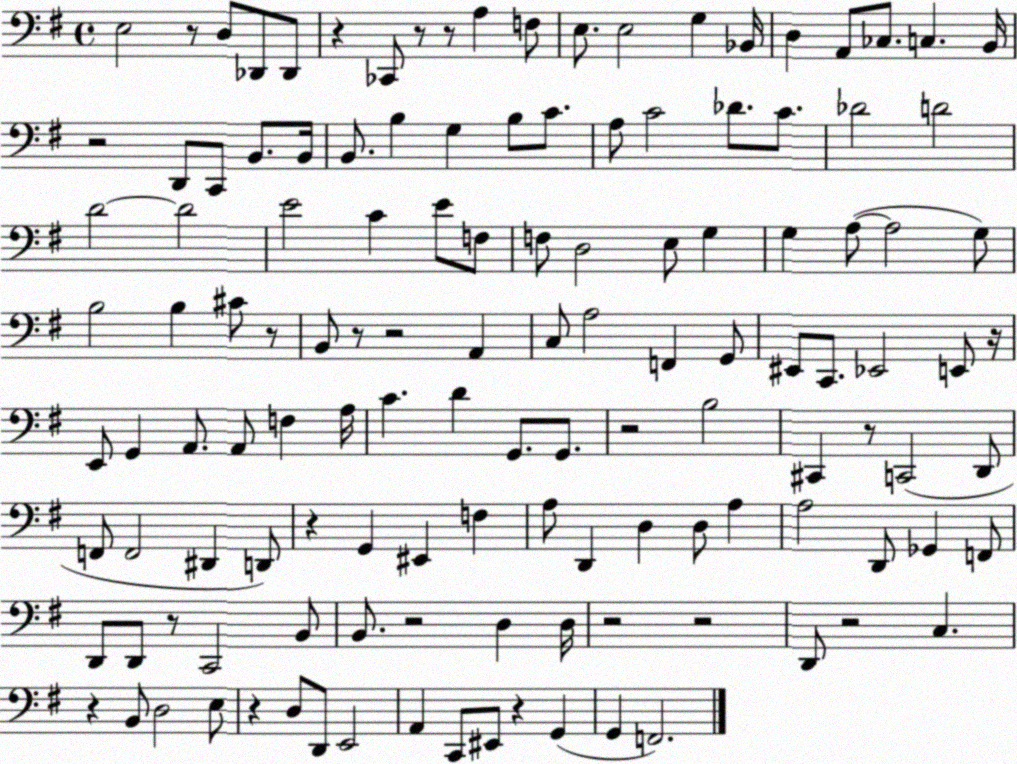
X:1
T:
M:C
L:1/8
K:G clef=bass
E,4 z D, _D,, _D,, | z2 _C,, z z A,2 =F, | E,3/2 E,4 G,2 _B,,/2 | D,2 A,, _C,3/2 =C,3 B,,/2 |
z4 D,, C,, B,,3/2 B,,/2 | B,,3/2 B,2 G,2 B, C3/2 | A, C4 _D3/2 C3/2 | _D4 =D4 |
D4- D4 | E4 C2 E =F, | =F, D,4 E, G,2 | G,2 (A,- A,4 G,) |
B,4 B,2 ^C z | B,, z z4 A,,2 | C, A,4 =F,,2 G,, | ^E,, C,,3/2 _E,,4 =E,, z/2 |
E,, G,,2 A,,3/2 A,, =F,2 A,/2 | C3 D2 G,,3/2 G,,3/2 | z4 B,4 | ^C,,2 z (=C,,4 D,, |
=F,, =F,,4 ^D,,2 =D,,) | z2 G,,2 ^E,,2 =F,2 | A, D,,2 D,2 D, A,2 | A,4 D,, _G,,2 =F,, |
D,, D,, z C,,4 B,, | B,,3/2 z4 D,2 D,/2 | z4 z4 | D,, z4 C,3 |
z2 B,, D,4 E, | z2 D, D,, E,,4 | A,,2 C,, ^E,, z2 (G,,2 | G,,2 =F,,6) |]